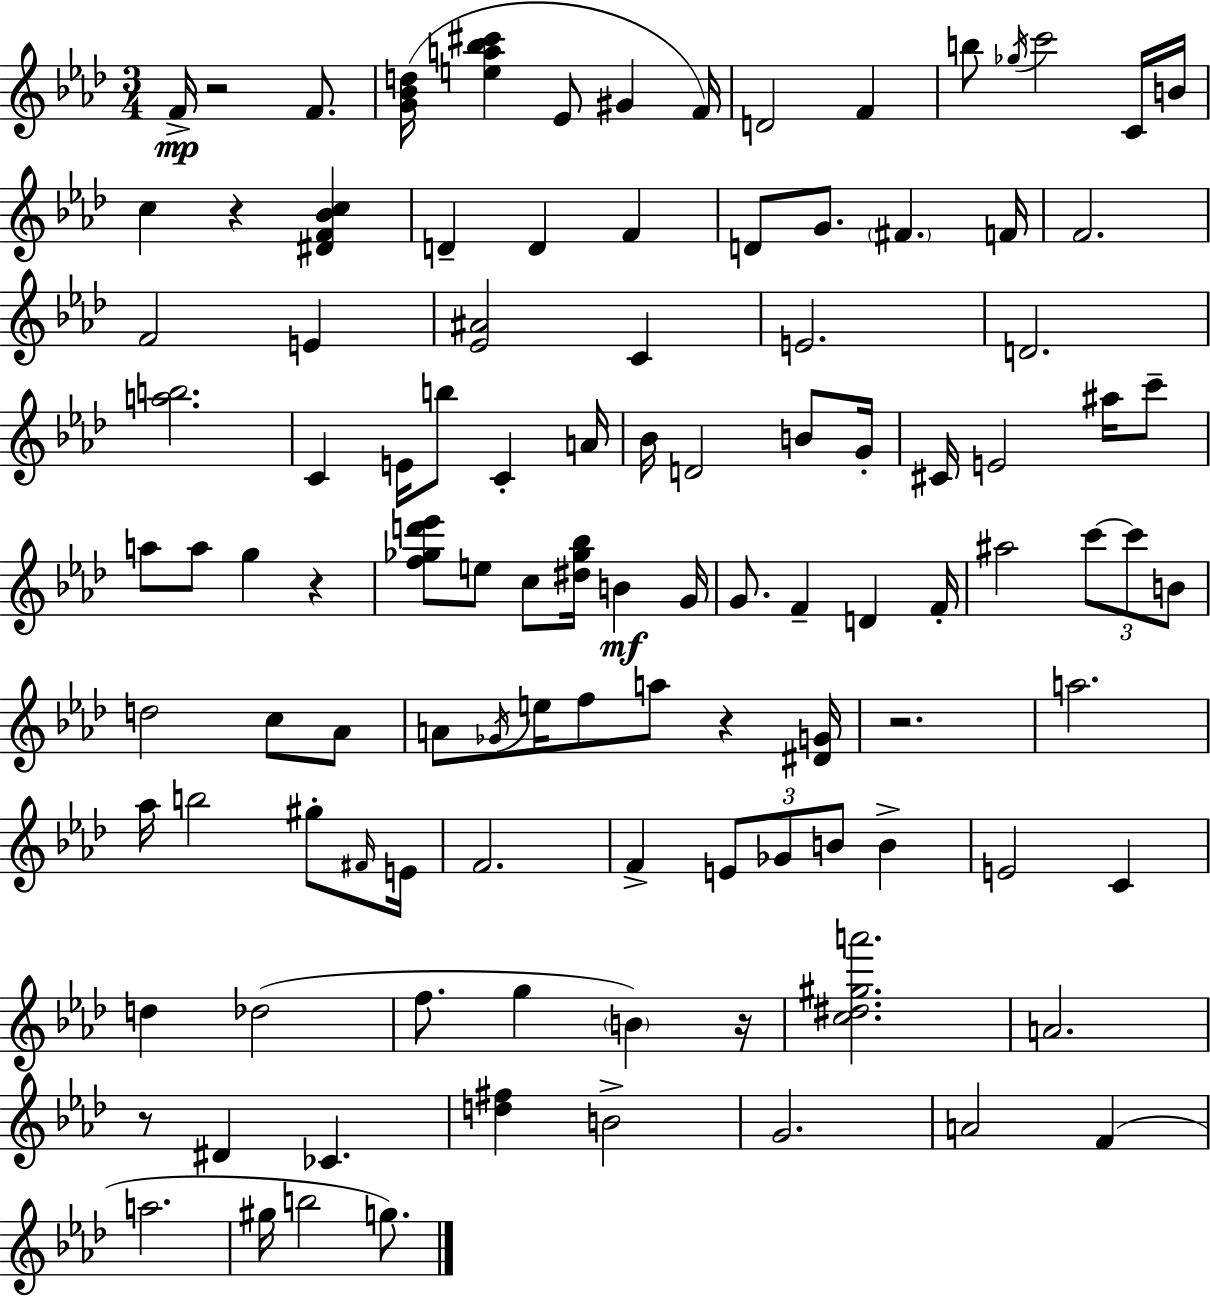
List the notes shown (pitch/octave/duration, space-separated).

F4/s R/h F4/e. [G4,Bb4,D5]/s [E5,A5,Bb5,C#6]/q Eb4/e G#4/q F4/s D4/h F4/q B5/e {Gb5/s} C6/h C4/s B4/s C5/q R/q [D#4,F4,Bb4,C5]/q D4/q D4/q F4/q D4/e G4/e. F#4/q. F4/s F4/h. F4/h E4/q [Eb4,A#4]/h C4/q E4/h. D4/h. [A5,B5]/h. C4/q E4/s B5/e C4/q A4/s Bb4/s D4/h B4/e G4/s C#4/s E4/h A#5/s C6/e A5/e A5/e G5/q R/q [F5,Gb5,D6,Eb6]/e E5/e C5/e [D#5,Gb5,Bb5]/s B4/q G4/s G4/e. F4/q D4/q F4/s A#5/h 3(C6/e C6/e B4/e) D5/h C5/e Ab4/e A4/e {Gb4/s} E5/s F5/e A5/e R/q [D#4,G4]/s R/h. A5/h. Ab5/s B5/h G#5/e {F#4/s} E4/s F4/h. F4/q 3(E4/e Gb4/e B4/e) B4/q E4/h C4/q D5/q Db5/h F5/e. G5/q B4/q R/s [C5,D#5,G#5,A6]/h. A4/h. R/e D#4/q Cb4/q. [D5,F#5]/q B4/h G4/h. A4/h F4/q A5/h. G#5/s B5/h G5/e.